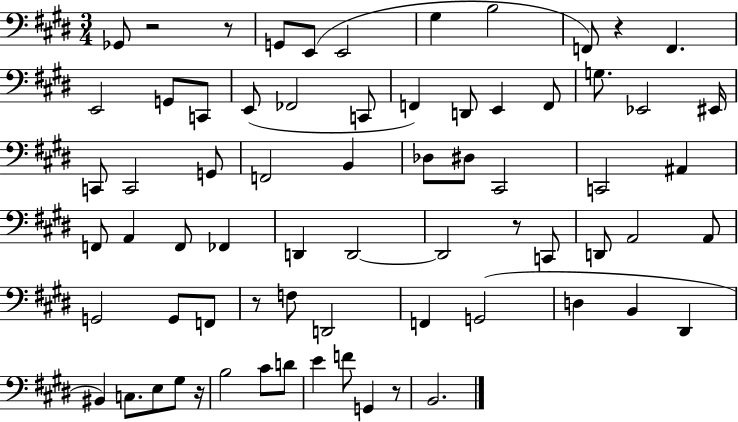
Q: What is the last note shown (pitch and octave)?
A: B2